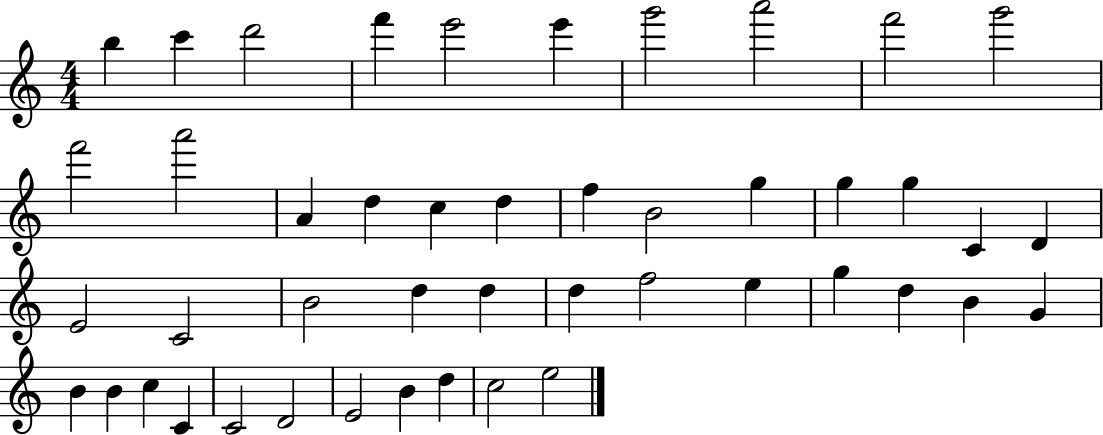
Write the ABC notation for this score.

X:1
T:
M:4/4
L:1/8
K:C
b2 c'2 d'4 | f'2 e'4 e'2 | g'4 a'4 | f'4 g'4 |
f'4 a'4 | A2 d2 c2 d2 | f2 B4 g2 | g2 g2 C2 D2 |
E4 C4 | B4 d2 d2 | d2 f4 e2 | g2 d2 B2 G2 |
B2 B2 c2 C2 | C4 D4 | E4 B2 d2 | c4 e4 |]